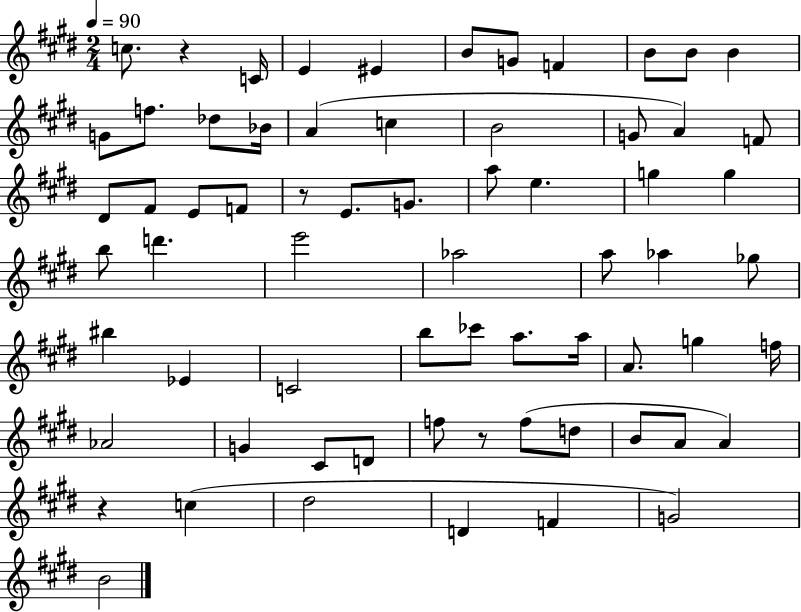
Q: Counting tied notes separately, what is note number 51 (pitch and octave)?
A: D4